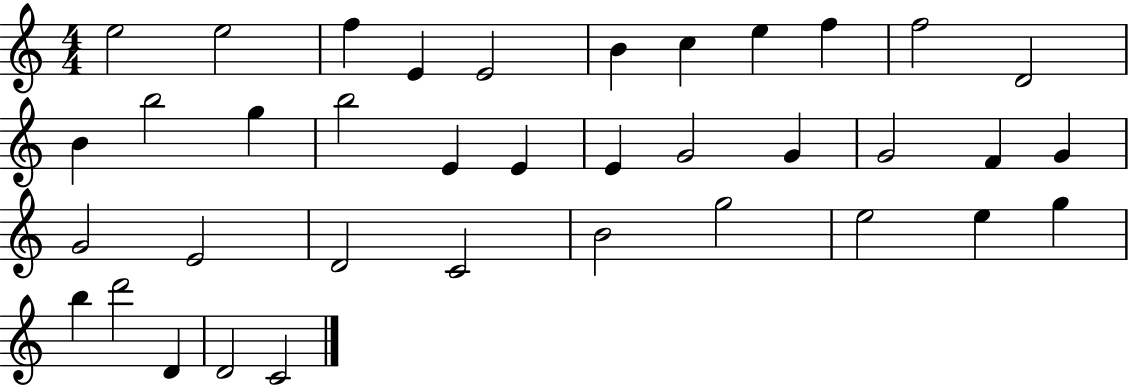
E5/h E5/h F5/q E4/q E4/h B4/q C5/q E5/q F5/q F5/h D4/h B4/q B5/h G5/q B5/h E4/q E4/q E4/q G4/h G4/q G4/h F4/q G4/q G4/h E4/h D4/h C4/h B4/h G5/h E5/h E5/q G5/q B5/q D6/h D4/q D4/h C4/h